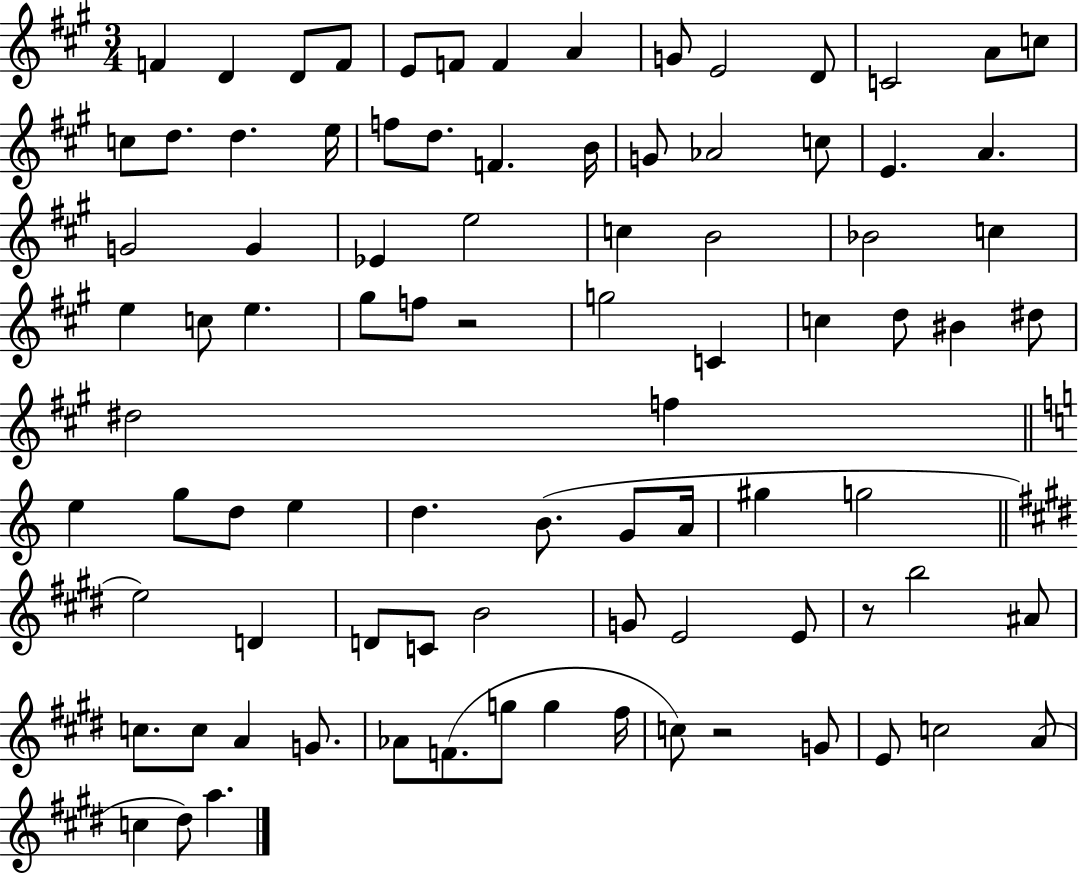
{
  \clef treble
  \numericTimeSignature
  \time 3/4
  \key a \major
  f'4 d'4 d'8 f'8 | e'8 f'8 f'4 a'4 | g'8 e'2 d'8 | c'2 a'8 c''8 | \break c''8 d''8. d''4. e''16 | f''8 d''8. f'4. b'16 | g'8 aes'2 c''8 | e'4. a'4. | \break g'2 g'4 | ees'4 e''2 | c''4 b'2 | bes'2 c''4 | \break e''4 c''8 e''4. | gis''8 f''8 r2 | g''2 c'4 | c''4 d''8 bis'4 dis''8 | \break dis''2 f''4 | \bar "||" \break \key c \major e''4 g''8 d''8 e''4 | d''4. b'8.( g'8 a'16 | gis''4 g''2 | \bar "||" \break \key e \major e''2) d'4 | d'8 c'8 b'2 | g'8 e'2 e'8 | r8 b''2 ais'8 | \break c''8. c''8 a'4 g'8. | aes'8 f'8.( g''8 g''4 fis''16 | c''8) r2 g'8 | e'8 c''2 a'8( | \break c''4 dis''8) a''4. | \bar "|."
}